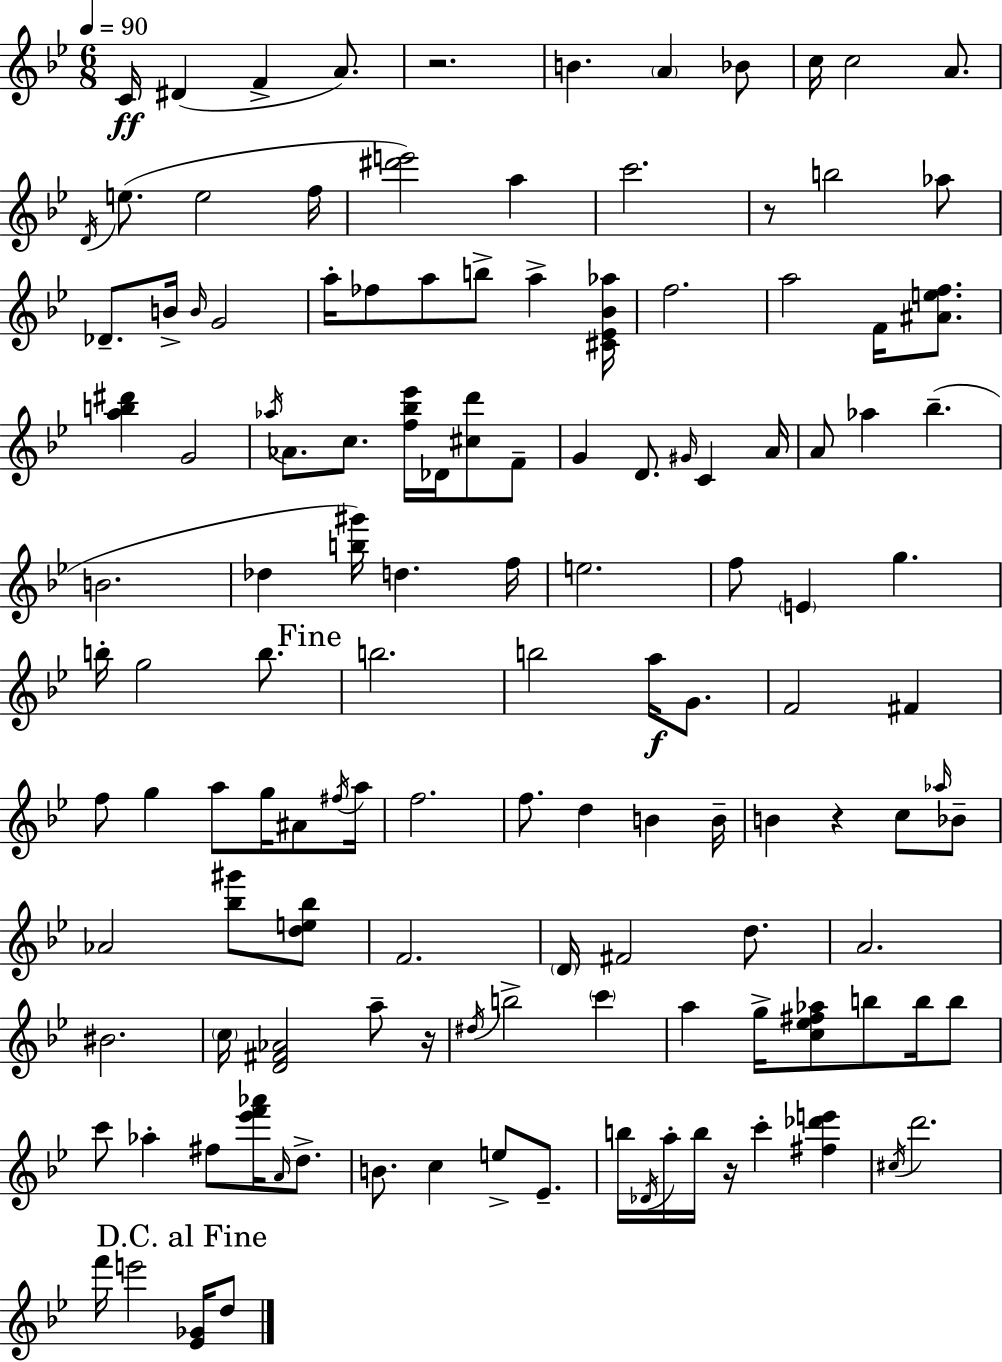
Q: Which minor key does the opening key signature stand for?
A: G minor